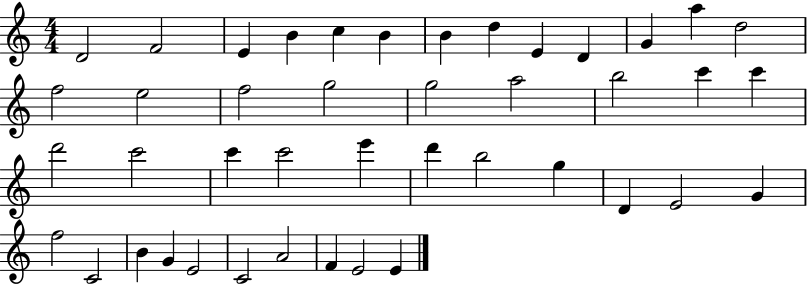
X:1
T:
M:4/4
L:1/8
K:C
D4 F4 | E2 B2 c2 B2 | B2 d2 E2 D2 | G2 a2 d4 |
f4 e4 | f4 g4 | g4 a4 | b4 c'2 c'2 |
d'4 c'4 | c'2 c'4 e'2 | d'2 b4 g2 | D2 E4 G2 |
f4 C4 | B2 G2 E4 | C4 A4 | F2 E4 E2 |]